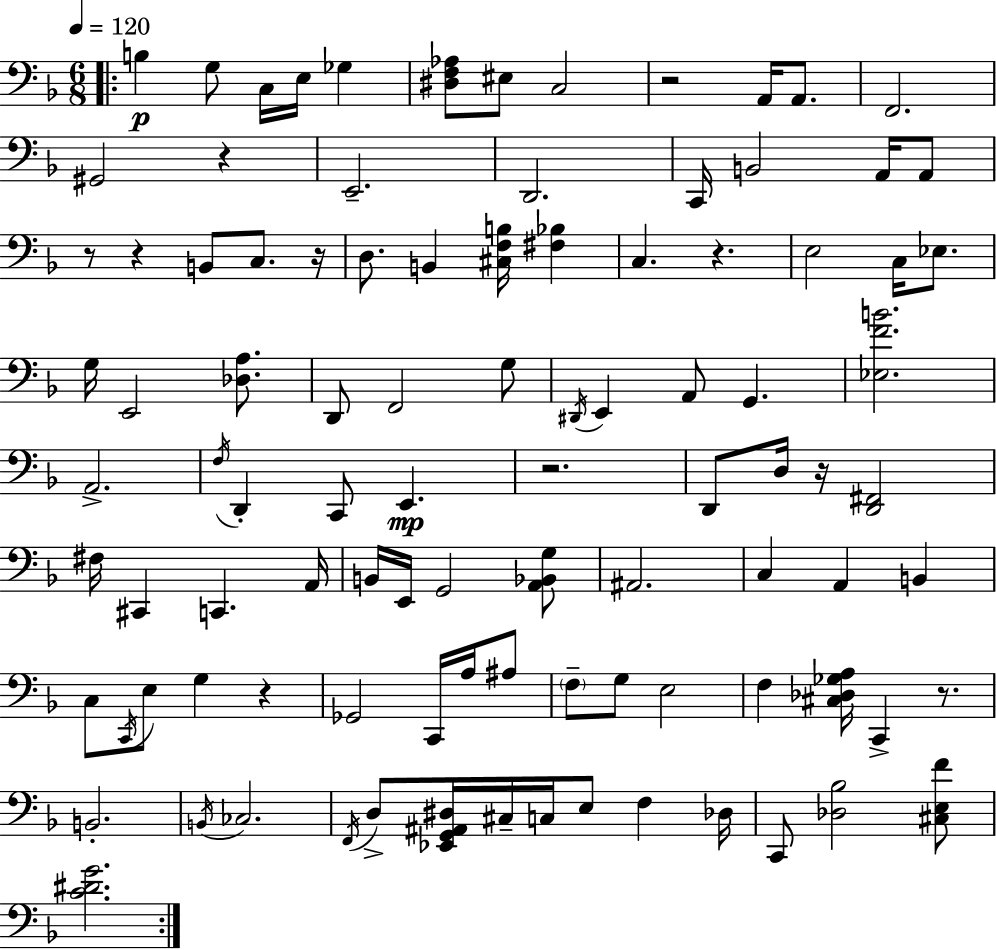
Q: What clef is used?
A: bass